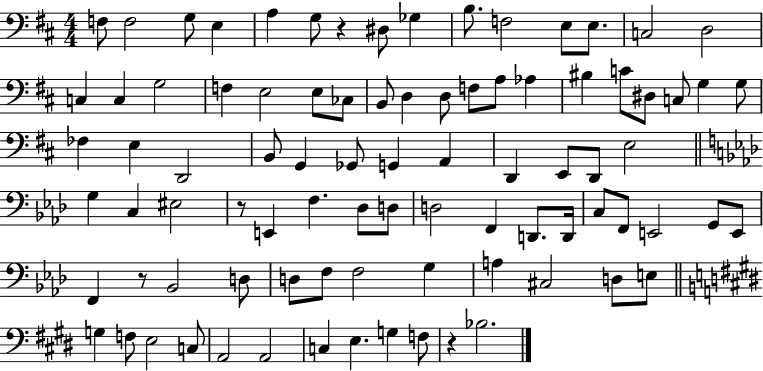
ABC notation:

X:1
T:
M:4/4
L:1/8
K:D clef=bass
=F, =F,4 G, E,2 | A,2 G, z2 ^D, _G,2 | B,3/2 =F,4 E, E,3/2 | =C,4 D,4 |
=C,2 =C,2 G,4 | =F,2 E,4 E, _C, | B,, D,2 D, =F, A, _A,2 | ^B,2 =C ^D, =C, G,2 G, |
_F,2 E,2 D,,4 | B,, G,,2 _G,, =G,,2 A,,2 | D,,2 E,, D,, E,4 ||
K:Ab clef=bass
G,2 C,2 ^E,4 | z =E,,2 F,3 D, =D, | =D,4 F,,2 =D,,3/2 =D,,/2 | C, F,, =E,,4 G,, =E,, |
F,,2 z B,,4 =D, | =D, F, F,4 G,2 | =A,2 ^C,4 =D, =E, ||
K:E clef=bass
=G,2 =F, E,4 =C, | A,,4 A,,4 | =C,2 E,3 =G,2 =F, | z2 _B,6 |]